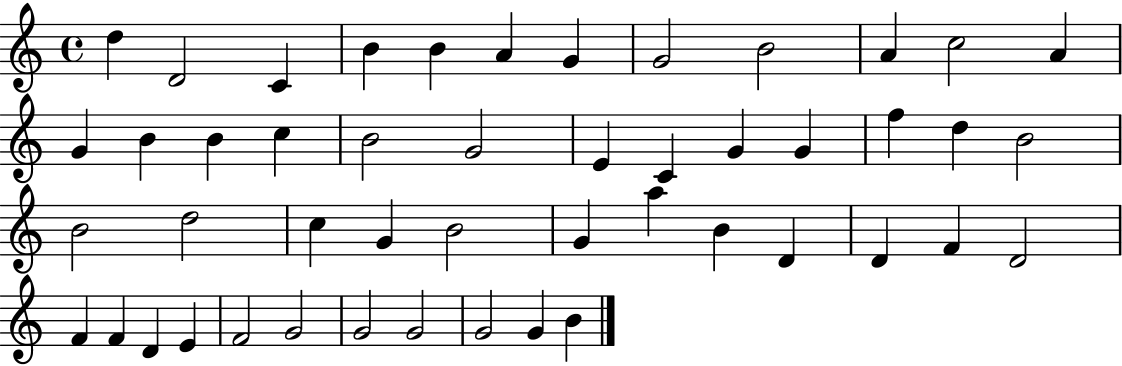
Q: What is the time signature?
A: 4/4